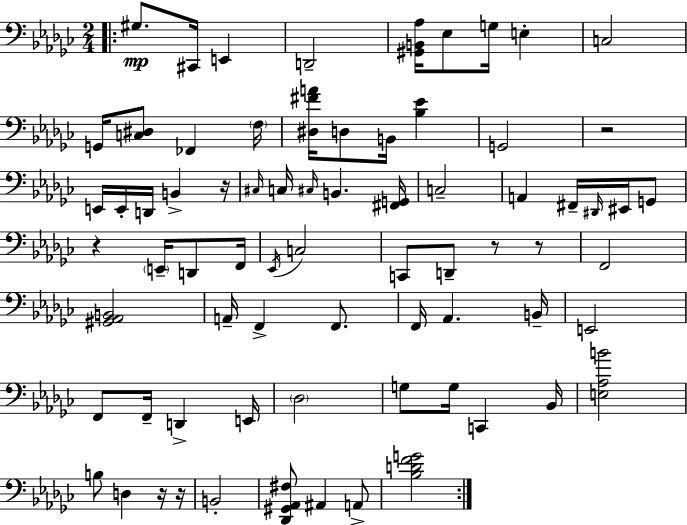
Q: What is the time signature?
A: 2/4